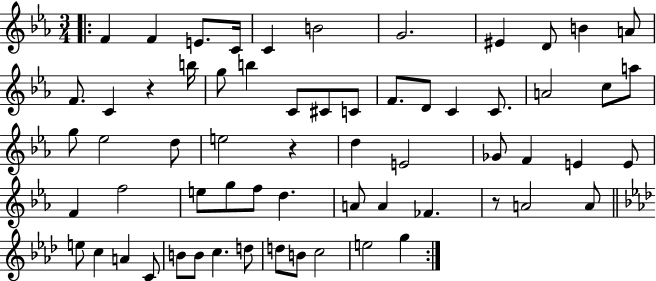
{
  \clef treble
  \numericTimeSignature
  \time 3/4
  \key ees \major
  \repeat volta 2 { \bar ".|:" f'4 f'4 e'8. c'16 | c'4 b'2 | g'2. | eis'4 d'8 b'4 a'8 | \break f'8. c'4 r4 b''16 | g''8 b''4 c'8 cis'8 c'8 | f'8. d'8 c'4 c'8. | a'2 c''8 a''8 | \break g''8 ees''2 d''8 | e''2 r4 | d''4 e'2 | ges'8 f'4 e'4 e'8 | \break f'4 f''2 | e''8 g''8 f''8 d''4. | a'8 a'4 fes'4. | r8 a'2 a'8 | \break \bar "||" \break \key aes \major e''8 c''4 a'4 c'8 | b'8 b'8 c''4. d''8 | d''8 b'8 c''2 | e''2 g''4 | \break }
}